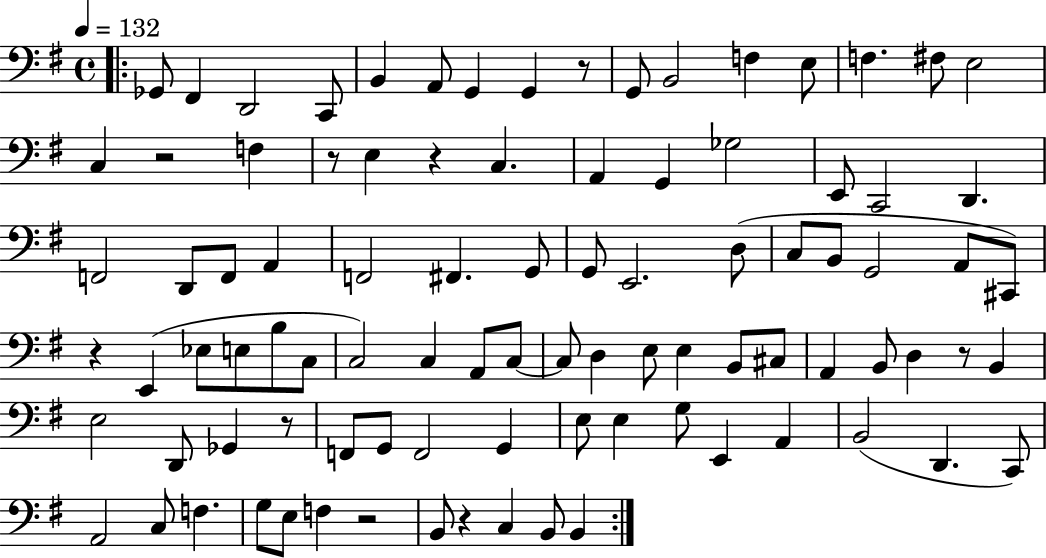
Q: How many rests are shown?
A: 9